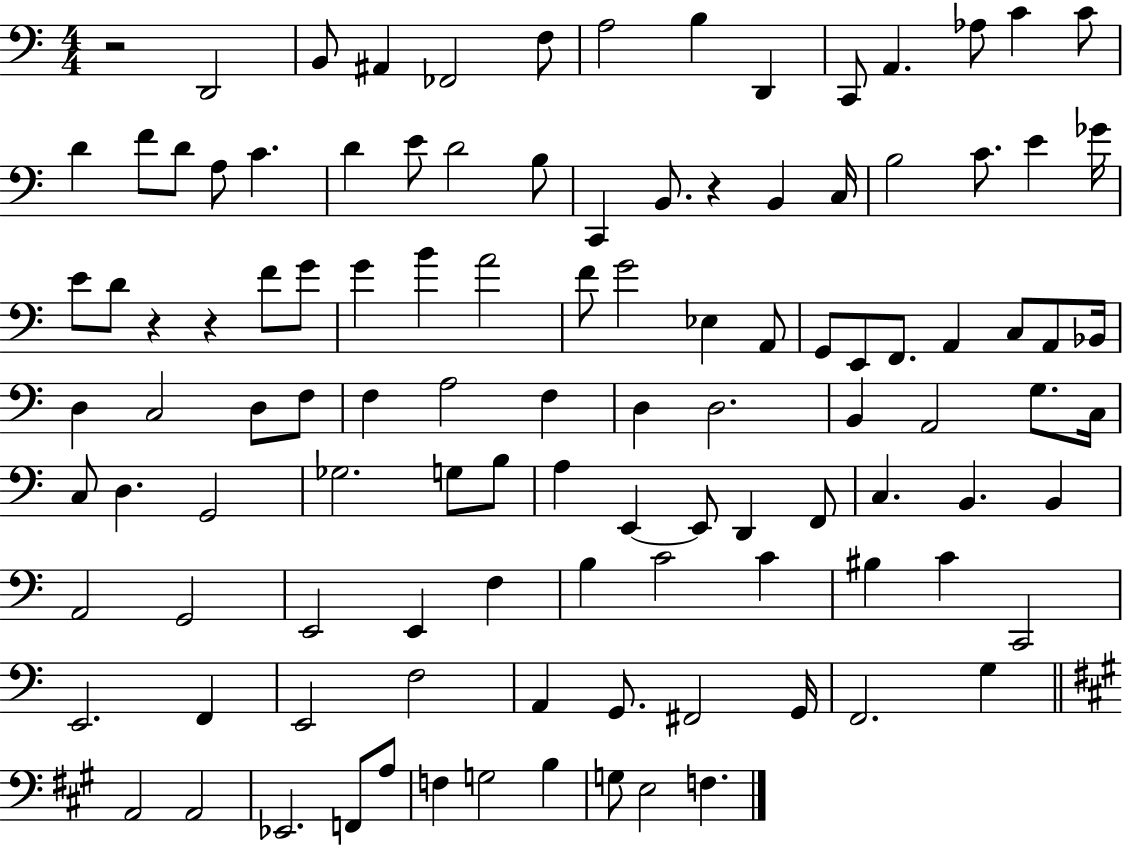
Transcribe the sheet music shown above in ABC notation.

X:1
T:
M:4/4
L:1/8
K:C clef=bass
z4 D,,4 | B,, ^A,,2 _F,,4 =F, | A,4 B,2 D,,2 | C,, A,,3 _A, C2 C |
D2 F D A, C3 | D2 E D4 B, | C,,2 B,,3/2 z2 B,,2 C,/2 | B,4 C3/2 E2 _G/2 |
E D z2 z2 F G | G2 B2 A4 | F G4 _E,2 A,, | G,, E,, F,,3/2 A,,2 C, A,, _B,,/2 |
D,2 C,4 D, F, | F,2 A,4 F,2 | D,2 D,6 | B,,2 A,,4 G,3/2 C,/2 |
C, D,3 G,,4 | _G,6 =G, B, | A,2 E,,2- E,, D,,2 F,, | C,3 B,,3 B,,2 |
A,,4 G,,4 | E,,4 E,,2 F,2 | B,2 C4 C2 | ^B,2 C2 C,,4 |
E,,6 F,,2 | E,,4 F,4 | A,,2 G,,3/2 ^F,,4 G,,/2 | F,,6 G,2 ||
K:A clef=bass
A,,4 A,,4 | _E,,6 =F,, A, | =F,2 =G,4 B,2 | =G, E,4 =F,3 |]